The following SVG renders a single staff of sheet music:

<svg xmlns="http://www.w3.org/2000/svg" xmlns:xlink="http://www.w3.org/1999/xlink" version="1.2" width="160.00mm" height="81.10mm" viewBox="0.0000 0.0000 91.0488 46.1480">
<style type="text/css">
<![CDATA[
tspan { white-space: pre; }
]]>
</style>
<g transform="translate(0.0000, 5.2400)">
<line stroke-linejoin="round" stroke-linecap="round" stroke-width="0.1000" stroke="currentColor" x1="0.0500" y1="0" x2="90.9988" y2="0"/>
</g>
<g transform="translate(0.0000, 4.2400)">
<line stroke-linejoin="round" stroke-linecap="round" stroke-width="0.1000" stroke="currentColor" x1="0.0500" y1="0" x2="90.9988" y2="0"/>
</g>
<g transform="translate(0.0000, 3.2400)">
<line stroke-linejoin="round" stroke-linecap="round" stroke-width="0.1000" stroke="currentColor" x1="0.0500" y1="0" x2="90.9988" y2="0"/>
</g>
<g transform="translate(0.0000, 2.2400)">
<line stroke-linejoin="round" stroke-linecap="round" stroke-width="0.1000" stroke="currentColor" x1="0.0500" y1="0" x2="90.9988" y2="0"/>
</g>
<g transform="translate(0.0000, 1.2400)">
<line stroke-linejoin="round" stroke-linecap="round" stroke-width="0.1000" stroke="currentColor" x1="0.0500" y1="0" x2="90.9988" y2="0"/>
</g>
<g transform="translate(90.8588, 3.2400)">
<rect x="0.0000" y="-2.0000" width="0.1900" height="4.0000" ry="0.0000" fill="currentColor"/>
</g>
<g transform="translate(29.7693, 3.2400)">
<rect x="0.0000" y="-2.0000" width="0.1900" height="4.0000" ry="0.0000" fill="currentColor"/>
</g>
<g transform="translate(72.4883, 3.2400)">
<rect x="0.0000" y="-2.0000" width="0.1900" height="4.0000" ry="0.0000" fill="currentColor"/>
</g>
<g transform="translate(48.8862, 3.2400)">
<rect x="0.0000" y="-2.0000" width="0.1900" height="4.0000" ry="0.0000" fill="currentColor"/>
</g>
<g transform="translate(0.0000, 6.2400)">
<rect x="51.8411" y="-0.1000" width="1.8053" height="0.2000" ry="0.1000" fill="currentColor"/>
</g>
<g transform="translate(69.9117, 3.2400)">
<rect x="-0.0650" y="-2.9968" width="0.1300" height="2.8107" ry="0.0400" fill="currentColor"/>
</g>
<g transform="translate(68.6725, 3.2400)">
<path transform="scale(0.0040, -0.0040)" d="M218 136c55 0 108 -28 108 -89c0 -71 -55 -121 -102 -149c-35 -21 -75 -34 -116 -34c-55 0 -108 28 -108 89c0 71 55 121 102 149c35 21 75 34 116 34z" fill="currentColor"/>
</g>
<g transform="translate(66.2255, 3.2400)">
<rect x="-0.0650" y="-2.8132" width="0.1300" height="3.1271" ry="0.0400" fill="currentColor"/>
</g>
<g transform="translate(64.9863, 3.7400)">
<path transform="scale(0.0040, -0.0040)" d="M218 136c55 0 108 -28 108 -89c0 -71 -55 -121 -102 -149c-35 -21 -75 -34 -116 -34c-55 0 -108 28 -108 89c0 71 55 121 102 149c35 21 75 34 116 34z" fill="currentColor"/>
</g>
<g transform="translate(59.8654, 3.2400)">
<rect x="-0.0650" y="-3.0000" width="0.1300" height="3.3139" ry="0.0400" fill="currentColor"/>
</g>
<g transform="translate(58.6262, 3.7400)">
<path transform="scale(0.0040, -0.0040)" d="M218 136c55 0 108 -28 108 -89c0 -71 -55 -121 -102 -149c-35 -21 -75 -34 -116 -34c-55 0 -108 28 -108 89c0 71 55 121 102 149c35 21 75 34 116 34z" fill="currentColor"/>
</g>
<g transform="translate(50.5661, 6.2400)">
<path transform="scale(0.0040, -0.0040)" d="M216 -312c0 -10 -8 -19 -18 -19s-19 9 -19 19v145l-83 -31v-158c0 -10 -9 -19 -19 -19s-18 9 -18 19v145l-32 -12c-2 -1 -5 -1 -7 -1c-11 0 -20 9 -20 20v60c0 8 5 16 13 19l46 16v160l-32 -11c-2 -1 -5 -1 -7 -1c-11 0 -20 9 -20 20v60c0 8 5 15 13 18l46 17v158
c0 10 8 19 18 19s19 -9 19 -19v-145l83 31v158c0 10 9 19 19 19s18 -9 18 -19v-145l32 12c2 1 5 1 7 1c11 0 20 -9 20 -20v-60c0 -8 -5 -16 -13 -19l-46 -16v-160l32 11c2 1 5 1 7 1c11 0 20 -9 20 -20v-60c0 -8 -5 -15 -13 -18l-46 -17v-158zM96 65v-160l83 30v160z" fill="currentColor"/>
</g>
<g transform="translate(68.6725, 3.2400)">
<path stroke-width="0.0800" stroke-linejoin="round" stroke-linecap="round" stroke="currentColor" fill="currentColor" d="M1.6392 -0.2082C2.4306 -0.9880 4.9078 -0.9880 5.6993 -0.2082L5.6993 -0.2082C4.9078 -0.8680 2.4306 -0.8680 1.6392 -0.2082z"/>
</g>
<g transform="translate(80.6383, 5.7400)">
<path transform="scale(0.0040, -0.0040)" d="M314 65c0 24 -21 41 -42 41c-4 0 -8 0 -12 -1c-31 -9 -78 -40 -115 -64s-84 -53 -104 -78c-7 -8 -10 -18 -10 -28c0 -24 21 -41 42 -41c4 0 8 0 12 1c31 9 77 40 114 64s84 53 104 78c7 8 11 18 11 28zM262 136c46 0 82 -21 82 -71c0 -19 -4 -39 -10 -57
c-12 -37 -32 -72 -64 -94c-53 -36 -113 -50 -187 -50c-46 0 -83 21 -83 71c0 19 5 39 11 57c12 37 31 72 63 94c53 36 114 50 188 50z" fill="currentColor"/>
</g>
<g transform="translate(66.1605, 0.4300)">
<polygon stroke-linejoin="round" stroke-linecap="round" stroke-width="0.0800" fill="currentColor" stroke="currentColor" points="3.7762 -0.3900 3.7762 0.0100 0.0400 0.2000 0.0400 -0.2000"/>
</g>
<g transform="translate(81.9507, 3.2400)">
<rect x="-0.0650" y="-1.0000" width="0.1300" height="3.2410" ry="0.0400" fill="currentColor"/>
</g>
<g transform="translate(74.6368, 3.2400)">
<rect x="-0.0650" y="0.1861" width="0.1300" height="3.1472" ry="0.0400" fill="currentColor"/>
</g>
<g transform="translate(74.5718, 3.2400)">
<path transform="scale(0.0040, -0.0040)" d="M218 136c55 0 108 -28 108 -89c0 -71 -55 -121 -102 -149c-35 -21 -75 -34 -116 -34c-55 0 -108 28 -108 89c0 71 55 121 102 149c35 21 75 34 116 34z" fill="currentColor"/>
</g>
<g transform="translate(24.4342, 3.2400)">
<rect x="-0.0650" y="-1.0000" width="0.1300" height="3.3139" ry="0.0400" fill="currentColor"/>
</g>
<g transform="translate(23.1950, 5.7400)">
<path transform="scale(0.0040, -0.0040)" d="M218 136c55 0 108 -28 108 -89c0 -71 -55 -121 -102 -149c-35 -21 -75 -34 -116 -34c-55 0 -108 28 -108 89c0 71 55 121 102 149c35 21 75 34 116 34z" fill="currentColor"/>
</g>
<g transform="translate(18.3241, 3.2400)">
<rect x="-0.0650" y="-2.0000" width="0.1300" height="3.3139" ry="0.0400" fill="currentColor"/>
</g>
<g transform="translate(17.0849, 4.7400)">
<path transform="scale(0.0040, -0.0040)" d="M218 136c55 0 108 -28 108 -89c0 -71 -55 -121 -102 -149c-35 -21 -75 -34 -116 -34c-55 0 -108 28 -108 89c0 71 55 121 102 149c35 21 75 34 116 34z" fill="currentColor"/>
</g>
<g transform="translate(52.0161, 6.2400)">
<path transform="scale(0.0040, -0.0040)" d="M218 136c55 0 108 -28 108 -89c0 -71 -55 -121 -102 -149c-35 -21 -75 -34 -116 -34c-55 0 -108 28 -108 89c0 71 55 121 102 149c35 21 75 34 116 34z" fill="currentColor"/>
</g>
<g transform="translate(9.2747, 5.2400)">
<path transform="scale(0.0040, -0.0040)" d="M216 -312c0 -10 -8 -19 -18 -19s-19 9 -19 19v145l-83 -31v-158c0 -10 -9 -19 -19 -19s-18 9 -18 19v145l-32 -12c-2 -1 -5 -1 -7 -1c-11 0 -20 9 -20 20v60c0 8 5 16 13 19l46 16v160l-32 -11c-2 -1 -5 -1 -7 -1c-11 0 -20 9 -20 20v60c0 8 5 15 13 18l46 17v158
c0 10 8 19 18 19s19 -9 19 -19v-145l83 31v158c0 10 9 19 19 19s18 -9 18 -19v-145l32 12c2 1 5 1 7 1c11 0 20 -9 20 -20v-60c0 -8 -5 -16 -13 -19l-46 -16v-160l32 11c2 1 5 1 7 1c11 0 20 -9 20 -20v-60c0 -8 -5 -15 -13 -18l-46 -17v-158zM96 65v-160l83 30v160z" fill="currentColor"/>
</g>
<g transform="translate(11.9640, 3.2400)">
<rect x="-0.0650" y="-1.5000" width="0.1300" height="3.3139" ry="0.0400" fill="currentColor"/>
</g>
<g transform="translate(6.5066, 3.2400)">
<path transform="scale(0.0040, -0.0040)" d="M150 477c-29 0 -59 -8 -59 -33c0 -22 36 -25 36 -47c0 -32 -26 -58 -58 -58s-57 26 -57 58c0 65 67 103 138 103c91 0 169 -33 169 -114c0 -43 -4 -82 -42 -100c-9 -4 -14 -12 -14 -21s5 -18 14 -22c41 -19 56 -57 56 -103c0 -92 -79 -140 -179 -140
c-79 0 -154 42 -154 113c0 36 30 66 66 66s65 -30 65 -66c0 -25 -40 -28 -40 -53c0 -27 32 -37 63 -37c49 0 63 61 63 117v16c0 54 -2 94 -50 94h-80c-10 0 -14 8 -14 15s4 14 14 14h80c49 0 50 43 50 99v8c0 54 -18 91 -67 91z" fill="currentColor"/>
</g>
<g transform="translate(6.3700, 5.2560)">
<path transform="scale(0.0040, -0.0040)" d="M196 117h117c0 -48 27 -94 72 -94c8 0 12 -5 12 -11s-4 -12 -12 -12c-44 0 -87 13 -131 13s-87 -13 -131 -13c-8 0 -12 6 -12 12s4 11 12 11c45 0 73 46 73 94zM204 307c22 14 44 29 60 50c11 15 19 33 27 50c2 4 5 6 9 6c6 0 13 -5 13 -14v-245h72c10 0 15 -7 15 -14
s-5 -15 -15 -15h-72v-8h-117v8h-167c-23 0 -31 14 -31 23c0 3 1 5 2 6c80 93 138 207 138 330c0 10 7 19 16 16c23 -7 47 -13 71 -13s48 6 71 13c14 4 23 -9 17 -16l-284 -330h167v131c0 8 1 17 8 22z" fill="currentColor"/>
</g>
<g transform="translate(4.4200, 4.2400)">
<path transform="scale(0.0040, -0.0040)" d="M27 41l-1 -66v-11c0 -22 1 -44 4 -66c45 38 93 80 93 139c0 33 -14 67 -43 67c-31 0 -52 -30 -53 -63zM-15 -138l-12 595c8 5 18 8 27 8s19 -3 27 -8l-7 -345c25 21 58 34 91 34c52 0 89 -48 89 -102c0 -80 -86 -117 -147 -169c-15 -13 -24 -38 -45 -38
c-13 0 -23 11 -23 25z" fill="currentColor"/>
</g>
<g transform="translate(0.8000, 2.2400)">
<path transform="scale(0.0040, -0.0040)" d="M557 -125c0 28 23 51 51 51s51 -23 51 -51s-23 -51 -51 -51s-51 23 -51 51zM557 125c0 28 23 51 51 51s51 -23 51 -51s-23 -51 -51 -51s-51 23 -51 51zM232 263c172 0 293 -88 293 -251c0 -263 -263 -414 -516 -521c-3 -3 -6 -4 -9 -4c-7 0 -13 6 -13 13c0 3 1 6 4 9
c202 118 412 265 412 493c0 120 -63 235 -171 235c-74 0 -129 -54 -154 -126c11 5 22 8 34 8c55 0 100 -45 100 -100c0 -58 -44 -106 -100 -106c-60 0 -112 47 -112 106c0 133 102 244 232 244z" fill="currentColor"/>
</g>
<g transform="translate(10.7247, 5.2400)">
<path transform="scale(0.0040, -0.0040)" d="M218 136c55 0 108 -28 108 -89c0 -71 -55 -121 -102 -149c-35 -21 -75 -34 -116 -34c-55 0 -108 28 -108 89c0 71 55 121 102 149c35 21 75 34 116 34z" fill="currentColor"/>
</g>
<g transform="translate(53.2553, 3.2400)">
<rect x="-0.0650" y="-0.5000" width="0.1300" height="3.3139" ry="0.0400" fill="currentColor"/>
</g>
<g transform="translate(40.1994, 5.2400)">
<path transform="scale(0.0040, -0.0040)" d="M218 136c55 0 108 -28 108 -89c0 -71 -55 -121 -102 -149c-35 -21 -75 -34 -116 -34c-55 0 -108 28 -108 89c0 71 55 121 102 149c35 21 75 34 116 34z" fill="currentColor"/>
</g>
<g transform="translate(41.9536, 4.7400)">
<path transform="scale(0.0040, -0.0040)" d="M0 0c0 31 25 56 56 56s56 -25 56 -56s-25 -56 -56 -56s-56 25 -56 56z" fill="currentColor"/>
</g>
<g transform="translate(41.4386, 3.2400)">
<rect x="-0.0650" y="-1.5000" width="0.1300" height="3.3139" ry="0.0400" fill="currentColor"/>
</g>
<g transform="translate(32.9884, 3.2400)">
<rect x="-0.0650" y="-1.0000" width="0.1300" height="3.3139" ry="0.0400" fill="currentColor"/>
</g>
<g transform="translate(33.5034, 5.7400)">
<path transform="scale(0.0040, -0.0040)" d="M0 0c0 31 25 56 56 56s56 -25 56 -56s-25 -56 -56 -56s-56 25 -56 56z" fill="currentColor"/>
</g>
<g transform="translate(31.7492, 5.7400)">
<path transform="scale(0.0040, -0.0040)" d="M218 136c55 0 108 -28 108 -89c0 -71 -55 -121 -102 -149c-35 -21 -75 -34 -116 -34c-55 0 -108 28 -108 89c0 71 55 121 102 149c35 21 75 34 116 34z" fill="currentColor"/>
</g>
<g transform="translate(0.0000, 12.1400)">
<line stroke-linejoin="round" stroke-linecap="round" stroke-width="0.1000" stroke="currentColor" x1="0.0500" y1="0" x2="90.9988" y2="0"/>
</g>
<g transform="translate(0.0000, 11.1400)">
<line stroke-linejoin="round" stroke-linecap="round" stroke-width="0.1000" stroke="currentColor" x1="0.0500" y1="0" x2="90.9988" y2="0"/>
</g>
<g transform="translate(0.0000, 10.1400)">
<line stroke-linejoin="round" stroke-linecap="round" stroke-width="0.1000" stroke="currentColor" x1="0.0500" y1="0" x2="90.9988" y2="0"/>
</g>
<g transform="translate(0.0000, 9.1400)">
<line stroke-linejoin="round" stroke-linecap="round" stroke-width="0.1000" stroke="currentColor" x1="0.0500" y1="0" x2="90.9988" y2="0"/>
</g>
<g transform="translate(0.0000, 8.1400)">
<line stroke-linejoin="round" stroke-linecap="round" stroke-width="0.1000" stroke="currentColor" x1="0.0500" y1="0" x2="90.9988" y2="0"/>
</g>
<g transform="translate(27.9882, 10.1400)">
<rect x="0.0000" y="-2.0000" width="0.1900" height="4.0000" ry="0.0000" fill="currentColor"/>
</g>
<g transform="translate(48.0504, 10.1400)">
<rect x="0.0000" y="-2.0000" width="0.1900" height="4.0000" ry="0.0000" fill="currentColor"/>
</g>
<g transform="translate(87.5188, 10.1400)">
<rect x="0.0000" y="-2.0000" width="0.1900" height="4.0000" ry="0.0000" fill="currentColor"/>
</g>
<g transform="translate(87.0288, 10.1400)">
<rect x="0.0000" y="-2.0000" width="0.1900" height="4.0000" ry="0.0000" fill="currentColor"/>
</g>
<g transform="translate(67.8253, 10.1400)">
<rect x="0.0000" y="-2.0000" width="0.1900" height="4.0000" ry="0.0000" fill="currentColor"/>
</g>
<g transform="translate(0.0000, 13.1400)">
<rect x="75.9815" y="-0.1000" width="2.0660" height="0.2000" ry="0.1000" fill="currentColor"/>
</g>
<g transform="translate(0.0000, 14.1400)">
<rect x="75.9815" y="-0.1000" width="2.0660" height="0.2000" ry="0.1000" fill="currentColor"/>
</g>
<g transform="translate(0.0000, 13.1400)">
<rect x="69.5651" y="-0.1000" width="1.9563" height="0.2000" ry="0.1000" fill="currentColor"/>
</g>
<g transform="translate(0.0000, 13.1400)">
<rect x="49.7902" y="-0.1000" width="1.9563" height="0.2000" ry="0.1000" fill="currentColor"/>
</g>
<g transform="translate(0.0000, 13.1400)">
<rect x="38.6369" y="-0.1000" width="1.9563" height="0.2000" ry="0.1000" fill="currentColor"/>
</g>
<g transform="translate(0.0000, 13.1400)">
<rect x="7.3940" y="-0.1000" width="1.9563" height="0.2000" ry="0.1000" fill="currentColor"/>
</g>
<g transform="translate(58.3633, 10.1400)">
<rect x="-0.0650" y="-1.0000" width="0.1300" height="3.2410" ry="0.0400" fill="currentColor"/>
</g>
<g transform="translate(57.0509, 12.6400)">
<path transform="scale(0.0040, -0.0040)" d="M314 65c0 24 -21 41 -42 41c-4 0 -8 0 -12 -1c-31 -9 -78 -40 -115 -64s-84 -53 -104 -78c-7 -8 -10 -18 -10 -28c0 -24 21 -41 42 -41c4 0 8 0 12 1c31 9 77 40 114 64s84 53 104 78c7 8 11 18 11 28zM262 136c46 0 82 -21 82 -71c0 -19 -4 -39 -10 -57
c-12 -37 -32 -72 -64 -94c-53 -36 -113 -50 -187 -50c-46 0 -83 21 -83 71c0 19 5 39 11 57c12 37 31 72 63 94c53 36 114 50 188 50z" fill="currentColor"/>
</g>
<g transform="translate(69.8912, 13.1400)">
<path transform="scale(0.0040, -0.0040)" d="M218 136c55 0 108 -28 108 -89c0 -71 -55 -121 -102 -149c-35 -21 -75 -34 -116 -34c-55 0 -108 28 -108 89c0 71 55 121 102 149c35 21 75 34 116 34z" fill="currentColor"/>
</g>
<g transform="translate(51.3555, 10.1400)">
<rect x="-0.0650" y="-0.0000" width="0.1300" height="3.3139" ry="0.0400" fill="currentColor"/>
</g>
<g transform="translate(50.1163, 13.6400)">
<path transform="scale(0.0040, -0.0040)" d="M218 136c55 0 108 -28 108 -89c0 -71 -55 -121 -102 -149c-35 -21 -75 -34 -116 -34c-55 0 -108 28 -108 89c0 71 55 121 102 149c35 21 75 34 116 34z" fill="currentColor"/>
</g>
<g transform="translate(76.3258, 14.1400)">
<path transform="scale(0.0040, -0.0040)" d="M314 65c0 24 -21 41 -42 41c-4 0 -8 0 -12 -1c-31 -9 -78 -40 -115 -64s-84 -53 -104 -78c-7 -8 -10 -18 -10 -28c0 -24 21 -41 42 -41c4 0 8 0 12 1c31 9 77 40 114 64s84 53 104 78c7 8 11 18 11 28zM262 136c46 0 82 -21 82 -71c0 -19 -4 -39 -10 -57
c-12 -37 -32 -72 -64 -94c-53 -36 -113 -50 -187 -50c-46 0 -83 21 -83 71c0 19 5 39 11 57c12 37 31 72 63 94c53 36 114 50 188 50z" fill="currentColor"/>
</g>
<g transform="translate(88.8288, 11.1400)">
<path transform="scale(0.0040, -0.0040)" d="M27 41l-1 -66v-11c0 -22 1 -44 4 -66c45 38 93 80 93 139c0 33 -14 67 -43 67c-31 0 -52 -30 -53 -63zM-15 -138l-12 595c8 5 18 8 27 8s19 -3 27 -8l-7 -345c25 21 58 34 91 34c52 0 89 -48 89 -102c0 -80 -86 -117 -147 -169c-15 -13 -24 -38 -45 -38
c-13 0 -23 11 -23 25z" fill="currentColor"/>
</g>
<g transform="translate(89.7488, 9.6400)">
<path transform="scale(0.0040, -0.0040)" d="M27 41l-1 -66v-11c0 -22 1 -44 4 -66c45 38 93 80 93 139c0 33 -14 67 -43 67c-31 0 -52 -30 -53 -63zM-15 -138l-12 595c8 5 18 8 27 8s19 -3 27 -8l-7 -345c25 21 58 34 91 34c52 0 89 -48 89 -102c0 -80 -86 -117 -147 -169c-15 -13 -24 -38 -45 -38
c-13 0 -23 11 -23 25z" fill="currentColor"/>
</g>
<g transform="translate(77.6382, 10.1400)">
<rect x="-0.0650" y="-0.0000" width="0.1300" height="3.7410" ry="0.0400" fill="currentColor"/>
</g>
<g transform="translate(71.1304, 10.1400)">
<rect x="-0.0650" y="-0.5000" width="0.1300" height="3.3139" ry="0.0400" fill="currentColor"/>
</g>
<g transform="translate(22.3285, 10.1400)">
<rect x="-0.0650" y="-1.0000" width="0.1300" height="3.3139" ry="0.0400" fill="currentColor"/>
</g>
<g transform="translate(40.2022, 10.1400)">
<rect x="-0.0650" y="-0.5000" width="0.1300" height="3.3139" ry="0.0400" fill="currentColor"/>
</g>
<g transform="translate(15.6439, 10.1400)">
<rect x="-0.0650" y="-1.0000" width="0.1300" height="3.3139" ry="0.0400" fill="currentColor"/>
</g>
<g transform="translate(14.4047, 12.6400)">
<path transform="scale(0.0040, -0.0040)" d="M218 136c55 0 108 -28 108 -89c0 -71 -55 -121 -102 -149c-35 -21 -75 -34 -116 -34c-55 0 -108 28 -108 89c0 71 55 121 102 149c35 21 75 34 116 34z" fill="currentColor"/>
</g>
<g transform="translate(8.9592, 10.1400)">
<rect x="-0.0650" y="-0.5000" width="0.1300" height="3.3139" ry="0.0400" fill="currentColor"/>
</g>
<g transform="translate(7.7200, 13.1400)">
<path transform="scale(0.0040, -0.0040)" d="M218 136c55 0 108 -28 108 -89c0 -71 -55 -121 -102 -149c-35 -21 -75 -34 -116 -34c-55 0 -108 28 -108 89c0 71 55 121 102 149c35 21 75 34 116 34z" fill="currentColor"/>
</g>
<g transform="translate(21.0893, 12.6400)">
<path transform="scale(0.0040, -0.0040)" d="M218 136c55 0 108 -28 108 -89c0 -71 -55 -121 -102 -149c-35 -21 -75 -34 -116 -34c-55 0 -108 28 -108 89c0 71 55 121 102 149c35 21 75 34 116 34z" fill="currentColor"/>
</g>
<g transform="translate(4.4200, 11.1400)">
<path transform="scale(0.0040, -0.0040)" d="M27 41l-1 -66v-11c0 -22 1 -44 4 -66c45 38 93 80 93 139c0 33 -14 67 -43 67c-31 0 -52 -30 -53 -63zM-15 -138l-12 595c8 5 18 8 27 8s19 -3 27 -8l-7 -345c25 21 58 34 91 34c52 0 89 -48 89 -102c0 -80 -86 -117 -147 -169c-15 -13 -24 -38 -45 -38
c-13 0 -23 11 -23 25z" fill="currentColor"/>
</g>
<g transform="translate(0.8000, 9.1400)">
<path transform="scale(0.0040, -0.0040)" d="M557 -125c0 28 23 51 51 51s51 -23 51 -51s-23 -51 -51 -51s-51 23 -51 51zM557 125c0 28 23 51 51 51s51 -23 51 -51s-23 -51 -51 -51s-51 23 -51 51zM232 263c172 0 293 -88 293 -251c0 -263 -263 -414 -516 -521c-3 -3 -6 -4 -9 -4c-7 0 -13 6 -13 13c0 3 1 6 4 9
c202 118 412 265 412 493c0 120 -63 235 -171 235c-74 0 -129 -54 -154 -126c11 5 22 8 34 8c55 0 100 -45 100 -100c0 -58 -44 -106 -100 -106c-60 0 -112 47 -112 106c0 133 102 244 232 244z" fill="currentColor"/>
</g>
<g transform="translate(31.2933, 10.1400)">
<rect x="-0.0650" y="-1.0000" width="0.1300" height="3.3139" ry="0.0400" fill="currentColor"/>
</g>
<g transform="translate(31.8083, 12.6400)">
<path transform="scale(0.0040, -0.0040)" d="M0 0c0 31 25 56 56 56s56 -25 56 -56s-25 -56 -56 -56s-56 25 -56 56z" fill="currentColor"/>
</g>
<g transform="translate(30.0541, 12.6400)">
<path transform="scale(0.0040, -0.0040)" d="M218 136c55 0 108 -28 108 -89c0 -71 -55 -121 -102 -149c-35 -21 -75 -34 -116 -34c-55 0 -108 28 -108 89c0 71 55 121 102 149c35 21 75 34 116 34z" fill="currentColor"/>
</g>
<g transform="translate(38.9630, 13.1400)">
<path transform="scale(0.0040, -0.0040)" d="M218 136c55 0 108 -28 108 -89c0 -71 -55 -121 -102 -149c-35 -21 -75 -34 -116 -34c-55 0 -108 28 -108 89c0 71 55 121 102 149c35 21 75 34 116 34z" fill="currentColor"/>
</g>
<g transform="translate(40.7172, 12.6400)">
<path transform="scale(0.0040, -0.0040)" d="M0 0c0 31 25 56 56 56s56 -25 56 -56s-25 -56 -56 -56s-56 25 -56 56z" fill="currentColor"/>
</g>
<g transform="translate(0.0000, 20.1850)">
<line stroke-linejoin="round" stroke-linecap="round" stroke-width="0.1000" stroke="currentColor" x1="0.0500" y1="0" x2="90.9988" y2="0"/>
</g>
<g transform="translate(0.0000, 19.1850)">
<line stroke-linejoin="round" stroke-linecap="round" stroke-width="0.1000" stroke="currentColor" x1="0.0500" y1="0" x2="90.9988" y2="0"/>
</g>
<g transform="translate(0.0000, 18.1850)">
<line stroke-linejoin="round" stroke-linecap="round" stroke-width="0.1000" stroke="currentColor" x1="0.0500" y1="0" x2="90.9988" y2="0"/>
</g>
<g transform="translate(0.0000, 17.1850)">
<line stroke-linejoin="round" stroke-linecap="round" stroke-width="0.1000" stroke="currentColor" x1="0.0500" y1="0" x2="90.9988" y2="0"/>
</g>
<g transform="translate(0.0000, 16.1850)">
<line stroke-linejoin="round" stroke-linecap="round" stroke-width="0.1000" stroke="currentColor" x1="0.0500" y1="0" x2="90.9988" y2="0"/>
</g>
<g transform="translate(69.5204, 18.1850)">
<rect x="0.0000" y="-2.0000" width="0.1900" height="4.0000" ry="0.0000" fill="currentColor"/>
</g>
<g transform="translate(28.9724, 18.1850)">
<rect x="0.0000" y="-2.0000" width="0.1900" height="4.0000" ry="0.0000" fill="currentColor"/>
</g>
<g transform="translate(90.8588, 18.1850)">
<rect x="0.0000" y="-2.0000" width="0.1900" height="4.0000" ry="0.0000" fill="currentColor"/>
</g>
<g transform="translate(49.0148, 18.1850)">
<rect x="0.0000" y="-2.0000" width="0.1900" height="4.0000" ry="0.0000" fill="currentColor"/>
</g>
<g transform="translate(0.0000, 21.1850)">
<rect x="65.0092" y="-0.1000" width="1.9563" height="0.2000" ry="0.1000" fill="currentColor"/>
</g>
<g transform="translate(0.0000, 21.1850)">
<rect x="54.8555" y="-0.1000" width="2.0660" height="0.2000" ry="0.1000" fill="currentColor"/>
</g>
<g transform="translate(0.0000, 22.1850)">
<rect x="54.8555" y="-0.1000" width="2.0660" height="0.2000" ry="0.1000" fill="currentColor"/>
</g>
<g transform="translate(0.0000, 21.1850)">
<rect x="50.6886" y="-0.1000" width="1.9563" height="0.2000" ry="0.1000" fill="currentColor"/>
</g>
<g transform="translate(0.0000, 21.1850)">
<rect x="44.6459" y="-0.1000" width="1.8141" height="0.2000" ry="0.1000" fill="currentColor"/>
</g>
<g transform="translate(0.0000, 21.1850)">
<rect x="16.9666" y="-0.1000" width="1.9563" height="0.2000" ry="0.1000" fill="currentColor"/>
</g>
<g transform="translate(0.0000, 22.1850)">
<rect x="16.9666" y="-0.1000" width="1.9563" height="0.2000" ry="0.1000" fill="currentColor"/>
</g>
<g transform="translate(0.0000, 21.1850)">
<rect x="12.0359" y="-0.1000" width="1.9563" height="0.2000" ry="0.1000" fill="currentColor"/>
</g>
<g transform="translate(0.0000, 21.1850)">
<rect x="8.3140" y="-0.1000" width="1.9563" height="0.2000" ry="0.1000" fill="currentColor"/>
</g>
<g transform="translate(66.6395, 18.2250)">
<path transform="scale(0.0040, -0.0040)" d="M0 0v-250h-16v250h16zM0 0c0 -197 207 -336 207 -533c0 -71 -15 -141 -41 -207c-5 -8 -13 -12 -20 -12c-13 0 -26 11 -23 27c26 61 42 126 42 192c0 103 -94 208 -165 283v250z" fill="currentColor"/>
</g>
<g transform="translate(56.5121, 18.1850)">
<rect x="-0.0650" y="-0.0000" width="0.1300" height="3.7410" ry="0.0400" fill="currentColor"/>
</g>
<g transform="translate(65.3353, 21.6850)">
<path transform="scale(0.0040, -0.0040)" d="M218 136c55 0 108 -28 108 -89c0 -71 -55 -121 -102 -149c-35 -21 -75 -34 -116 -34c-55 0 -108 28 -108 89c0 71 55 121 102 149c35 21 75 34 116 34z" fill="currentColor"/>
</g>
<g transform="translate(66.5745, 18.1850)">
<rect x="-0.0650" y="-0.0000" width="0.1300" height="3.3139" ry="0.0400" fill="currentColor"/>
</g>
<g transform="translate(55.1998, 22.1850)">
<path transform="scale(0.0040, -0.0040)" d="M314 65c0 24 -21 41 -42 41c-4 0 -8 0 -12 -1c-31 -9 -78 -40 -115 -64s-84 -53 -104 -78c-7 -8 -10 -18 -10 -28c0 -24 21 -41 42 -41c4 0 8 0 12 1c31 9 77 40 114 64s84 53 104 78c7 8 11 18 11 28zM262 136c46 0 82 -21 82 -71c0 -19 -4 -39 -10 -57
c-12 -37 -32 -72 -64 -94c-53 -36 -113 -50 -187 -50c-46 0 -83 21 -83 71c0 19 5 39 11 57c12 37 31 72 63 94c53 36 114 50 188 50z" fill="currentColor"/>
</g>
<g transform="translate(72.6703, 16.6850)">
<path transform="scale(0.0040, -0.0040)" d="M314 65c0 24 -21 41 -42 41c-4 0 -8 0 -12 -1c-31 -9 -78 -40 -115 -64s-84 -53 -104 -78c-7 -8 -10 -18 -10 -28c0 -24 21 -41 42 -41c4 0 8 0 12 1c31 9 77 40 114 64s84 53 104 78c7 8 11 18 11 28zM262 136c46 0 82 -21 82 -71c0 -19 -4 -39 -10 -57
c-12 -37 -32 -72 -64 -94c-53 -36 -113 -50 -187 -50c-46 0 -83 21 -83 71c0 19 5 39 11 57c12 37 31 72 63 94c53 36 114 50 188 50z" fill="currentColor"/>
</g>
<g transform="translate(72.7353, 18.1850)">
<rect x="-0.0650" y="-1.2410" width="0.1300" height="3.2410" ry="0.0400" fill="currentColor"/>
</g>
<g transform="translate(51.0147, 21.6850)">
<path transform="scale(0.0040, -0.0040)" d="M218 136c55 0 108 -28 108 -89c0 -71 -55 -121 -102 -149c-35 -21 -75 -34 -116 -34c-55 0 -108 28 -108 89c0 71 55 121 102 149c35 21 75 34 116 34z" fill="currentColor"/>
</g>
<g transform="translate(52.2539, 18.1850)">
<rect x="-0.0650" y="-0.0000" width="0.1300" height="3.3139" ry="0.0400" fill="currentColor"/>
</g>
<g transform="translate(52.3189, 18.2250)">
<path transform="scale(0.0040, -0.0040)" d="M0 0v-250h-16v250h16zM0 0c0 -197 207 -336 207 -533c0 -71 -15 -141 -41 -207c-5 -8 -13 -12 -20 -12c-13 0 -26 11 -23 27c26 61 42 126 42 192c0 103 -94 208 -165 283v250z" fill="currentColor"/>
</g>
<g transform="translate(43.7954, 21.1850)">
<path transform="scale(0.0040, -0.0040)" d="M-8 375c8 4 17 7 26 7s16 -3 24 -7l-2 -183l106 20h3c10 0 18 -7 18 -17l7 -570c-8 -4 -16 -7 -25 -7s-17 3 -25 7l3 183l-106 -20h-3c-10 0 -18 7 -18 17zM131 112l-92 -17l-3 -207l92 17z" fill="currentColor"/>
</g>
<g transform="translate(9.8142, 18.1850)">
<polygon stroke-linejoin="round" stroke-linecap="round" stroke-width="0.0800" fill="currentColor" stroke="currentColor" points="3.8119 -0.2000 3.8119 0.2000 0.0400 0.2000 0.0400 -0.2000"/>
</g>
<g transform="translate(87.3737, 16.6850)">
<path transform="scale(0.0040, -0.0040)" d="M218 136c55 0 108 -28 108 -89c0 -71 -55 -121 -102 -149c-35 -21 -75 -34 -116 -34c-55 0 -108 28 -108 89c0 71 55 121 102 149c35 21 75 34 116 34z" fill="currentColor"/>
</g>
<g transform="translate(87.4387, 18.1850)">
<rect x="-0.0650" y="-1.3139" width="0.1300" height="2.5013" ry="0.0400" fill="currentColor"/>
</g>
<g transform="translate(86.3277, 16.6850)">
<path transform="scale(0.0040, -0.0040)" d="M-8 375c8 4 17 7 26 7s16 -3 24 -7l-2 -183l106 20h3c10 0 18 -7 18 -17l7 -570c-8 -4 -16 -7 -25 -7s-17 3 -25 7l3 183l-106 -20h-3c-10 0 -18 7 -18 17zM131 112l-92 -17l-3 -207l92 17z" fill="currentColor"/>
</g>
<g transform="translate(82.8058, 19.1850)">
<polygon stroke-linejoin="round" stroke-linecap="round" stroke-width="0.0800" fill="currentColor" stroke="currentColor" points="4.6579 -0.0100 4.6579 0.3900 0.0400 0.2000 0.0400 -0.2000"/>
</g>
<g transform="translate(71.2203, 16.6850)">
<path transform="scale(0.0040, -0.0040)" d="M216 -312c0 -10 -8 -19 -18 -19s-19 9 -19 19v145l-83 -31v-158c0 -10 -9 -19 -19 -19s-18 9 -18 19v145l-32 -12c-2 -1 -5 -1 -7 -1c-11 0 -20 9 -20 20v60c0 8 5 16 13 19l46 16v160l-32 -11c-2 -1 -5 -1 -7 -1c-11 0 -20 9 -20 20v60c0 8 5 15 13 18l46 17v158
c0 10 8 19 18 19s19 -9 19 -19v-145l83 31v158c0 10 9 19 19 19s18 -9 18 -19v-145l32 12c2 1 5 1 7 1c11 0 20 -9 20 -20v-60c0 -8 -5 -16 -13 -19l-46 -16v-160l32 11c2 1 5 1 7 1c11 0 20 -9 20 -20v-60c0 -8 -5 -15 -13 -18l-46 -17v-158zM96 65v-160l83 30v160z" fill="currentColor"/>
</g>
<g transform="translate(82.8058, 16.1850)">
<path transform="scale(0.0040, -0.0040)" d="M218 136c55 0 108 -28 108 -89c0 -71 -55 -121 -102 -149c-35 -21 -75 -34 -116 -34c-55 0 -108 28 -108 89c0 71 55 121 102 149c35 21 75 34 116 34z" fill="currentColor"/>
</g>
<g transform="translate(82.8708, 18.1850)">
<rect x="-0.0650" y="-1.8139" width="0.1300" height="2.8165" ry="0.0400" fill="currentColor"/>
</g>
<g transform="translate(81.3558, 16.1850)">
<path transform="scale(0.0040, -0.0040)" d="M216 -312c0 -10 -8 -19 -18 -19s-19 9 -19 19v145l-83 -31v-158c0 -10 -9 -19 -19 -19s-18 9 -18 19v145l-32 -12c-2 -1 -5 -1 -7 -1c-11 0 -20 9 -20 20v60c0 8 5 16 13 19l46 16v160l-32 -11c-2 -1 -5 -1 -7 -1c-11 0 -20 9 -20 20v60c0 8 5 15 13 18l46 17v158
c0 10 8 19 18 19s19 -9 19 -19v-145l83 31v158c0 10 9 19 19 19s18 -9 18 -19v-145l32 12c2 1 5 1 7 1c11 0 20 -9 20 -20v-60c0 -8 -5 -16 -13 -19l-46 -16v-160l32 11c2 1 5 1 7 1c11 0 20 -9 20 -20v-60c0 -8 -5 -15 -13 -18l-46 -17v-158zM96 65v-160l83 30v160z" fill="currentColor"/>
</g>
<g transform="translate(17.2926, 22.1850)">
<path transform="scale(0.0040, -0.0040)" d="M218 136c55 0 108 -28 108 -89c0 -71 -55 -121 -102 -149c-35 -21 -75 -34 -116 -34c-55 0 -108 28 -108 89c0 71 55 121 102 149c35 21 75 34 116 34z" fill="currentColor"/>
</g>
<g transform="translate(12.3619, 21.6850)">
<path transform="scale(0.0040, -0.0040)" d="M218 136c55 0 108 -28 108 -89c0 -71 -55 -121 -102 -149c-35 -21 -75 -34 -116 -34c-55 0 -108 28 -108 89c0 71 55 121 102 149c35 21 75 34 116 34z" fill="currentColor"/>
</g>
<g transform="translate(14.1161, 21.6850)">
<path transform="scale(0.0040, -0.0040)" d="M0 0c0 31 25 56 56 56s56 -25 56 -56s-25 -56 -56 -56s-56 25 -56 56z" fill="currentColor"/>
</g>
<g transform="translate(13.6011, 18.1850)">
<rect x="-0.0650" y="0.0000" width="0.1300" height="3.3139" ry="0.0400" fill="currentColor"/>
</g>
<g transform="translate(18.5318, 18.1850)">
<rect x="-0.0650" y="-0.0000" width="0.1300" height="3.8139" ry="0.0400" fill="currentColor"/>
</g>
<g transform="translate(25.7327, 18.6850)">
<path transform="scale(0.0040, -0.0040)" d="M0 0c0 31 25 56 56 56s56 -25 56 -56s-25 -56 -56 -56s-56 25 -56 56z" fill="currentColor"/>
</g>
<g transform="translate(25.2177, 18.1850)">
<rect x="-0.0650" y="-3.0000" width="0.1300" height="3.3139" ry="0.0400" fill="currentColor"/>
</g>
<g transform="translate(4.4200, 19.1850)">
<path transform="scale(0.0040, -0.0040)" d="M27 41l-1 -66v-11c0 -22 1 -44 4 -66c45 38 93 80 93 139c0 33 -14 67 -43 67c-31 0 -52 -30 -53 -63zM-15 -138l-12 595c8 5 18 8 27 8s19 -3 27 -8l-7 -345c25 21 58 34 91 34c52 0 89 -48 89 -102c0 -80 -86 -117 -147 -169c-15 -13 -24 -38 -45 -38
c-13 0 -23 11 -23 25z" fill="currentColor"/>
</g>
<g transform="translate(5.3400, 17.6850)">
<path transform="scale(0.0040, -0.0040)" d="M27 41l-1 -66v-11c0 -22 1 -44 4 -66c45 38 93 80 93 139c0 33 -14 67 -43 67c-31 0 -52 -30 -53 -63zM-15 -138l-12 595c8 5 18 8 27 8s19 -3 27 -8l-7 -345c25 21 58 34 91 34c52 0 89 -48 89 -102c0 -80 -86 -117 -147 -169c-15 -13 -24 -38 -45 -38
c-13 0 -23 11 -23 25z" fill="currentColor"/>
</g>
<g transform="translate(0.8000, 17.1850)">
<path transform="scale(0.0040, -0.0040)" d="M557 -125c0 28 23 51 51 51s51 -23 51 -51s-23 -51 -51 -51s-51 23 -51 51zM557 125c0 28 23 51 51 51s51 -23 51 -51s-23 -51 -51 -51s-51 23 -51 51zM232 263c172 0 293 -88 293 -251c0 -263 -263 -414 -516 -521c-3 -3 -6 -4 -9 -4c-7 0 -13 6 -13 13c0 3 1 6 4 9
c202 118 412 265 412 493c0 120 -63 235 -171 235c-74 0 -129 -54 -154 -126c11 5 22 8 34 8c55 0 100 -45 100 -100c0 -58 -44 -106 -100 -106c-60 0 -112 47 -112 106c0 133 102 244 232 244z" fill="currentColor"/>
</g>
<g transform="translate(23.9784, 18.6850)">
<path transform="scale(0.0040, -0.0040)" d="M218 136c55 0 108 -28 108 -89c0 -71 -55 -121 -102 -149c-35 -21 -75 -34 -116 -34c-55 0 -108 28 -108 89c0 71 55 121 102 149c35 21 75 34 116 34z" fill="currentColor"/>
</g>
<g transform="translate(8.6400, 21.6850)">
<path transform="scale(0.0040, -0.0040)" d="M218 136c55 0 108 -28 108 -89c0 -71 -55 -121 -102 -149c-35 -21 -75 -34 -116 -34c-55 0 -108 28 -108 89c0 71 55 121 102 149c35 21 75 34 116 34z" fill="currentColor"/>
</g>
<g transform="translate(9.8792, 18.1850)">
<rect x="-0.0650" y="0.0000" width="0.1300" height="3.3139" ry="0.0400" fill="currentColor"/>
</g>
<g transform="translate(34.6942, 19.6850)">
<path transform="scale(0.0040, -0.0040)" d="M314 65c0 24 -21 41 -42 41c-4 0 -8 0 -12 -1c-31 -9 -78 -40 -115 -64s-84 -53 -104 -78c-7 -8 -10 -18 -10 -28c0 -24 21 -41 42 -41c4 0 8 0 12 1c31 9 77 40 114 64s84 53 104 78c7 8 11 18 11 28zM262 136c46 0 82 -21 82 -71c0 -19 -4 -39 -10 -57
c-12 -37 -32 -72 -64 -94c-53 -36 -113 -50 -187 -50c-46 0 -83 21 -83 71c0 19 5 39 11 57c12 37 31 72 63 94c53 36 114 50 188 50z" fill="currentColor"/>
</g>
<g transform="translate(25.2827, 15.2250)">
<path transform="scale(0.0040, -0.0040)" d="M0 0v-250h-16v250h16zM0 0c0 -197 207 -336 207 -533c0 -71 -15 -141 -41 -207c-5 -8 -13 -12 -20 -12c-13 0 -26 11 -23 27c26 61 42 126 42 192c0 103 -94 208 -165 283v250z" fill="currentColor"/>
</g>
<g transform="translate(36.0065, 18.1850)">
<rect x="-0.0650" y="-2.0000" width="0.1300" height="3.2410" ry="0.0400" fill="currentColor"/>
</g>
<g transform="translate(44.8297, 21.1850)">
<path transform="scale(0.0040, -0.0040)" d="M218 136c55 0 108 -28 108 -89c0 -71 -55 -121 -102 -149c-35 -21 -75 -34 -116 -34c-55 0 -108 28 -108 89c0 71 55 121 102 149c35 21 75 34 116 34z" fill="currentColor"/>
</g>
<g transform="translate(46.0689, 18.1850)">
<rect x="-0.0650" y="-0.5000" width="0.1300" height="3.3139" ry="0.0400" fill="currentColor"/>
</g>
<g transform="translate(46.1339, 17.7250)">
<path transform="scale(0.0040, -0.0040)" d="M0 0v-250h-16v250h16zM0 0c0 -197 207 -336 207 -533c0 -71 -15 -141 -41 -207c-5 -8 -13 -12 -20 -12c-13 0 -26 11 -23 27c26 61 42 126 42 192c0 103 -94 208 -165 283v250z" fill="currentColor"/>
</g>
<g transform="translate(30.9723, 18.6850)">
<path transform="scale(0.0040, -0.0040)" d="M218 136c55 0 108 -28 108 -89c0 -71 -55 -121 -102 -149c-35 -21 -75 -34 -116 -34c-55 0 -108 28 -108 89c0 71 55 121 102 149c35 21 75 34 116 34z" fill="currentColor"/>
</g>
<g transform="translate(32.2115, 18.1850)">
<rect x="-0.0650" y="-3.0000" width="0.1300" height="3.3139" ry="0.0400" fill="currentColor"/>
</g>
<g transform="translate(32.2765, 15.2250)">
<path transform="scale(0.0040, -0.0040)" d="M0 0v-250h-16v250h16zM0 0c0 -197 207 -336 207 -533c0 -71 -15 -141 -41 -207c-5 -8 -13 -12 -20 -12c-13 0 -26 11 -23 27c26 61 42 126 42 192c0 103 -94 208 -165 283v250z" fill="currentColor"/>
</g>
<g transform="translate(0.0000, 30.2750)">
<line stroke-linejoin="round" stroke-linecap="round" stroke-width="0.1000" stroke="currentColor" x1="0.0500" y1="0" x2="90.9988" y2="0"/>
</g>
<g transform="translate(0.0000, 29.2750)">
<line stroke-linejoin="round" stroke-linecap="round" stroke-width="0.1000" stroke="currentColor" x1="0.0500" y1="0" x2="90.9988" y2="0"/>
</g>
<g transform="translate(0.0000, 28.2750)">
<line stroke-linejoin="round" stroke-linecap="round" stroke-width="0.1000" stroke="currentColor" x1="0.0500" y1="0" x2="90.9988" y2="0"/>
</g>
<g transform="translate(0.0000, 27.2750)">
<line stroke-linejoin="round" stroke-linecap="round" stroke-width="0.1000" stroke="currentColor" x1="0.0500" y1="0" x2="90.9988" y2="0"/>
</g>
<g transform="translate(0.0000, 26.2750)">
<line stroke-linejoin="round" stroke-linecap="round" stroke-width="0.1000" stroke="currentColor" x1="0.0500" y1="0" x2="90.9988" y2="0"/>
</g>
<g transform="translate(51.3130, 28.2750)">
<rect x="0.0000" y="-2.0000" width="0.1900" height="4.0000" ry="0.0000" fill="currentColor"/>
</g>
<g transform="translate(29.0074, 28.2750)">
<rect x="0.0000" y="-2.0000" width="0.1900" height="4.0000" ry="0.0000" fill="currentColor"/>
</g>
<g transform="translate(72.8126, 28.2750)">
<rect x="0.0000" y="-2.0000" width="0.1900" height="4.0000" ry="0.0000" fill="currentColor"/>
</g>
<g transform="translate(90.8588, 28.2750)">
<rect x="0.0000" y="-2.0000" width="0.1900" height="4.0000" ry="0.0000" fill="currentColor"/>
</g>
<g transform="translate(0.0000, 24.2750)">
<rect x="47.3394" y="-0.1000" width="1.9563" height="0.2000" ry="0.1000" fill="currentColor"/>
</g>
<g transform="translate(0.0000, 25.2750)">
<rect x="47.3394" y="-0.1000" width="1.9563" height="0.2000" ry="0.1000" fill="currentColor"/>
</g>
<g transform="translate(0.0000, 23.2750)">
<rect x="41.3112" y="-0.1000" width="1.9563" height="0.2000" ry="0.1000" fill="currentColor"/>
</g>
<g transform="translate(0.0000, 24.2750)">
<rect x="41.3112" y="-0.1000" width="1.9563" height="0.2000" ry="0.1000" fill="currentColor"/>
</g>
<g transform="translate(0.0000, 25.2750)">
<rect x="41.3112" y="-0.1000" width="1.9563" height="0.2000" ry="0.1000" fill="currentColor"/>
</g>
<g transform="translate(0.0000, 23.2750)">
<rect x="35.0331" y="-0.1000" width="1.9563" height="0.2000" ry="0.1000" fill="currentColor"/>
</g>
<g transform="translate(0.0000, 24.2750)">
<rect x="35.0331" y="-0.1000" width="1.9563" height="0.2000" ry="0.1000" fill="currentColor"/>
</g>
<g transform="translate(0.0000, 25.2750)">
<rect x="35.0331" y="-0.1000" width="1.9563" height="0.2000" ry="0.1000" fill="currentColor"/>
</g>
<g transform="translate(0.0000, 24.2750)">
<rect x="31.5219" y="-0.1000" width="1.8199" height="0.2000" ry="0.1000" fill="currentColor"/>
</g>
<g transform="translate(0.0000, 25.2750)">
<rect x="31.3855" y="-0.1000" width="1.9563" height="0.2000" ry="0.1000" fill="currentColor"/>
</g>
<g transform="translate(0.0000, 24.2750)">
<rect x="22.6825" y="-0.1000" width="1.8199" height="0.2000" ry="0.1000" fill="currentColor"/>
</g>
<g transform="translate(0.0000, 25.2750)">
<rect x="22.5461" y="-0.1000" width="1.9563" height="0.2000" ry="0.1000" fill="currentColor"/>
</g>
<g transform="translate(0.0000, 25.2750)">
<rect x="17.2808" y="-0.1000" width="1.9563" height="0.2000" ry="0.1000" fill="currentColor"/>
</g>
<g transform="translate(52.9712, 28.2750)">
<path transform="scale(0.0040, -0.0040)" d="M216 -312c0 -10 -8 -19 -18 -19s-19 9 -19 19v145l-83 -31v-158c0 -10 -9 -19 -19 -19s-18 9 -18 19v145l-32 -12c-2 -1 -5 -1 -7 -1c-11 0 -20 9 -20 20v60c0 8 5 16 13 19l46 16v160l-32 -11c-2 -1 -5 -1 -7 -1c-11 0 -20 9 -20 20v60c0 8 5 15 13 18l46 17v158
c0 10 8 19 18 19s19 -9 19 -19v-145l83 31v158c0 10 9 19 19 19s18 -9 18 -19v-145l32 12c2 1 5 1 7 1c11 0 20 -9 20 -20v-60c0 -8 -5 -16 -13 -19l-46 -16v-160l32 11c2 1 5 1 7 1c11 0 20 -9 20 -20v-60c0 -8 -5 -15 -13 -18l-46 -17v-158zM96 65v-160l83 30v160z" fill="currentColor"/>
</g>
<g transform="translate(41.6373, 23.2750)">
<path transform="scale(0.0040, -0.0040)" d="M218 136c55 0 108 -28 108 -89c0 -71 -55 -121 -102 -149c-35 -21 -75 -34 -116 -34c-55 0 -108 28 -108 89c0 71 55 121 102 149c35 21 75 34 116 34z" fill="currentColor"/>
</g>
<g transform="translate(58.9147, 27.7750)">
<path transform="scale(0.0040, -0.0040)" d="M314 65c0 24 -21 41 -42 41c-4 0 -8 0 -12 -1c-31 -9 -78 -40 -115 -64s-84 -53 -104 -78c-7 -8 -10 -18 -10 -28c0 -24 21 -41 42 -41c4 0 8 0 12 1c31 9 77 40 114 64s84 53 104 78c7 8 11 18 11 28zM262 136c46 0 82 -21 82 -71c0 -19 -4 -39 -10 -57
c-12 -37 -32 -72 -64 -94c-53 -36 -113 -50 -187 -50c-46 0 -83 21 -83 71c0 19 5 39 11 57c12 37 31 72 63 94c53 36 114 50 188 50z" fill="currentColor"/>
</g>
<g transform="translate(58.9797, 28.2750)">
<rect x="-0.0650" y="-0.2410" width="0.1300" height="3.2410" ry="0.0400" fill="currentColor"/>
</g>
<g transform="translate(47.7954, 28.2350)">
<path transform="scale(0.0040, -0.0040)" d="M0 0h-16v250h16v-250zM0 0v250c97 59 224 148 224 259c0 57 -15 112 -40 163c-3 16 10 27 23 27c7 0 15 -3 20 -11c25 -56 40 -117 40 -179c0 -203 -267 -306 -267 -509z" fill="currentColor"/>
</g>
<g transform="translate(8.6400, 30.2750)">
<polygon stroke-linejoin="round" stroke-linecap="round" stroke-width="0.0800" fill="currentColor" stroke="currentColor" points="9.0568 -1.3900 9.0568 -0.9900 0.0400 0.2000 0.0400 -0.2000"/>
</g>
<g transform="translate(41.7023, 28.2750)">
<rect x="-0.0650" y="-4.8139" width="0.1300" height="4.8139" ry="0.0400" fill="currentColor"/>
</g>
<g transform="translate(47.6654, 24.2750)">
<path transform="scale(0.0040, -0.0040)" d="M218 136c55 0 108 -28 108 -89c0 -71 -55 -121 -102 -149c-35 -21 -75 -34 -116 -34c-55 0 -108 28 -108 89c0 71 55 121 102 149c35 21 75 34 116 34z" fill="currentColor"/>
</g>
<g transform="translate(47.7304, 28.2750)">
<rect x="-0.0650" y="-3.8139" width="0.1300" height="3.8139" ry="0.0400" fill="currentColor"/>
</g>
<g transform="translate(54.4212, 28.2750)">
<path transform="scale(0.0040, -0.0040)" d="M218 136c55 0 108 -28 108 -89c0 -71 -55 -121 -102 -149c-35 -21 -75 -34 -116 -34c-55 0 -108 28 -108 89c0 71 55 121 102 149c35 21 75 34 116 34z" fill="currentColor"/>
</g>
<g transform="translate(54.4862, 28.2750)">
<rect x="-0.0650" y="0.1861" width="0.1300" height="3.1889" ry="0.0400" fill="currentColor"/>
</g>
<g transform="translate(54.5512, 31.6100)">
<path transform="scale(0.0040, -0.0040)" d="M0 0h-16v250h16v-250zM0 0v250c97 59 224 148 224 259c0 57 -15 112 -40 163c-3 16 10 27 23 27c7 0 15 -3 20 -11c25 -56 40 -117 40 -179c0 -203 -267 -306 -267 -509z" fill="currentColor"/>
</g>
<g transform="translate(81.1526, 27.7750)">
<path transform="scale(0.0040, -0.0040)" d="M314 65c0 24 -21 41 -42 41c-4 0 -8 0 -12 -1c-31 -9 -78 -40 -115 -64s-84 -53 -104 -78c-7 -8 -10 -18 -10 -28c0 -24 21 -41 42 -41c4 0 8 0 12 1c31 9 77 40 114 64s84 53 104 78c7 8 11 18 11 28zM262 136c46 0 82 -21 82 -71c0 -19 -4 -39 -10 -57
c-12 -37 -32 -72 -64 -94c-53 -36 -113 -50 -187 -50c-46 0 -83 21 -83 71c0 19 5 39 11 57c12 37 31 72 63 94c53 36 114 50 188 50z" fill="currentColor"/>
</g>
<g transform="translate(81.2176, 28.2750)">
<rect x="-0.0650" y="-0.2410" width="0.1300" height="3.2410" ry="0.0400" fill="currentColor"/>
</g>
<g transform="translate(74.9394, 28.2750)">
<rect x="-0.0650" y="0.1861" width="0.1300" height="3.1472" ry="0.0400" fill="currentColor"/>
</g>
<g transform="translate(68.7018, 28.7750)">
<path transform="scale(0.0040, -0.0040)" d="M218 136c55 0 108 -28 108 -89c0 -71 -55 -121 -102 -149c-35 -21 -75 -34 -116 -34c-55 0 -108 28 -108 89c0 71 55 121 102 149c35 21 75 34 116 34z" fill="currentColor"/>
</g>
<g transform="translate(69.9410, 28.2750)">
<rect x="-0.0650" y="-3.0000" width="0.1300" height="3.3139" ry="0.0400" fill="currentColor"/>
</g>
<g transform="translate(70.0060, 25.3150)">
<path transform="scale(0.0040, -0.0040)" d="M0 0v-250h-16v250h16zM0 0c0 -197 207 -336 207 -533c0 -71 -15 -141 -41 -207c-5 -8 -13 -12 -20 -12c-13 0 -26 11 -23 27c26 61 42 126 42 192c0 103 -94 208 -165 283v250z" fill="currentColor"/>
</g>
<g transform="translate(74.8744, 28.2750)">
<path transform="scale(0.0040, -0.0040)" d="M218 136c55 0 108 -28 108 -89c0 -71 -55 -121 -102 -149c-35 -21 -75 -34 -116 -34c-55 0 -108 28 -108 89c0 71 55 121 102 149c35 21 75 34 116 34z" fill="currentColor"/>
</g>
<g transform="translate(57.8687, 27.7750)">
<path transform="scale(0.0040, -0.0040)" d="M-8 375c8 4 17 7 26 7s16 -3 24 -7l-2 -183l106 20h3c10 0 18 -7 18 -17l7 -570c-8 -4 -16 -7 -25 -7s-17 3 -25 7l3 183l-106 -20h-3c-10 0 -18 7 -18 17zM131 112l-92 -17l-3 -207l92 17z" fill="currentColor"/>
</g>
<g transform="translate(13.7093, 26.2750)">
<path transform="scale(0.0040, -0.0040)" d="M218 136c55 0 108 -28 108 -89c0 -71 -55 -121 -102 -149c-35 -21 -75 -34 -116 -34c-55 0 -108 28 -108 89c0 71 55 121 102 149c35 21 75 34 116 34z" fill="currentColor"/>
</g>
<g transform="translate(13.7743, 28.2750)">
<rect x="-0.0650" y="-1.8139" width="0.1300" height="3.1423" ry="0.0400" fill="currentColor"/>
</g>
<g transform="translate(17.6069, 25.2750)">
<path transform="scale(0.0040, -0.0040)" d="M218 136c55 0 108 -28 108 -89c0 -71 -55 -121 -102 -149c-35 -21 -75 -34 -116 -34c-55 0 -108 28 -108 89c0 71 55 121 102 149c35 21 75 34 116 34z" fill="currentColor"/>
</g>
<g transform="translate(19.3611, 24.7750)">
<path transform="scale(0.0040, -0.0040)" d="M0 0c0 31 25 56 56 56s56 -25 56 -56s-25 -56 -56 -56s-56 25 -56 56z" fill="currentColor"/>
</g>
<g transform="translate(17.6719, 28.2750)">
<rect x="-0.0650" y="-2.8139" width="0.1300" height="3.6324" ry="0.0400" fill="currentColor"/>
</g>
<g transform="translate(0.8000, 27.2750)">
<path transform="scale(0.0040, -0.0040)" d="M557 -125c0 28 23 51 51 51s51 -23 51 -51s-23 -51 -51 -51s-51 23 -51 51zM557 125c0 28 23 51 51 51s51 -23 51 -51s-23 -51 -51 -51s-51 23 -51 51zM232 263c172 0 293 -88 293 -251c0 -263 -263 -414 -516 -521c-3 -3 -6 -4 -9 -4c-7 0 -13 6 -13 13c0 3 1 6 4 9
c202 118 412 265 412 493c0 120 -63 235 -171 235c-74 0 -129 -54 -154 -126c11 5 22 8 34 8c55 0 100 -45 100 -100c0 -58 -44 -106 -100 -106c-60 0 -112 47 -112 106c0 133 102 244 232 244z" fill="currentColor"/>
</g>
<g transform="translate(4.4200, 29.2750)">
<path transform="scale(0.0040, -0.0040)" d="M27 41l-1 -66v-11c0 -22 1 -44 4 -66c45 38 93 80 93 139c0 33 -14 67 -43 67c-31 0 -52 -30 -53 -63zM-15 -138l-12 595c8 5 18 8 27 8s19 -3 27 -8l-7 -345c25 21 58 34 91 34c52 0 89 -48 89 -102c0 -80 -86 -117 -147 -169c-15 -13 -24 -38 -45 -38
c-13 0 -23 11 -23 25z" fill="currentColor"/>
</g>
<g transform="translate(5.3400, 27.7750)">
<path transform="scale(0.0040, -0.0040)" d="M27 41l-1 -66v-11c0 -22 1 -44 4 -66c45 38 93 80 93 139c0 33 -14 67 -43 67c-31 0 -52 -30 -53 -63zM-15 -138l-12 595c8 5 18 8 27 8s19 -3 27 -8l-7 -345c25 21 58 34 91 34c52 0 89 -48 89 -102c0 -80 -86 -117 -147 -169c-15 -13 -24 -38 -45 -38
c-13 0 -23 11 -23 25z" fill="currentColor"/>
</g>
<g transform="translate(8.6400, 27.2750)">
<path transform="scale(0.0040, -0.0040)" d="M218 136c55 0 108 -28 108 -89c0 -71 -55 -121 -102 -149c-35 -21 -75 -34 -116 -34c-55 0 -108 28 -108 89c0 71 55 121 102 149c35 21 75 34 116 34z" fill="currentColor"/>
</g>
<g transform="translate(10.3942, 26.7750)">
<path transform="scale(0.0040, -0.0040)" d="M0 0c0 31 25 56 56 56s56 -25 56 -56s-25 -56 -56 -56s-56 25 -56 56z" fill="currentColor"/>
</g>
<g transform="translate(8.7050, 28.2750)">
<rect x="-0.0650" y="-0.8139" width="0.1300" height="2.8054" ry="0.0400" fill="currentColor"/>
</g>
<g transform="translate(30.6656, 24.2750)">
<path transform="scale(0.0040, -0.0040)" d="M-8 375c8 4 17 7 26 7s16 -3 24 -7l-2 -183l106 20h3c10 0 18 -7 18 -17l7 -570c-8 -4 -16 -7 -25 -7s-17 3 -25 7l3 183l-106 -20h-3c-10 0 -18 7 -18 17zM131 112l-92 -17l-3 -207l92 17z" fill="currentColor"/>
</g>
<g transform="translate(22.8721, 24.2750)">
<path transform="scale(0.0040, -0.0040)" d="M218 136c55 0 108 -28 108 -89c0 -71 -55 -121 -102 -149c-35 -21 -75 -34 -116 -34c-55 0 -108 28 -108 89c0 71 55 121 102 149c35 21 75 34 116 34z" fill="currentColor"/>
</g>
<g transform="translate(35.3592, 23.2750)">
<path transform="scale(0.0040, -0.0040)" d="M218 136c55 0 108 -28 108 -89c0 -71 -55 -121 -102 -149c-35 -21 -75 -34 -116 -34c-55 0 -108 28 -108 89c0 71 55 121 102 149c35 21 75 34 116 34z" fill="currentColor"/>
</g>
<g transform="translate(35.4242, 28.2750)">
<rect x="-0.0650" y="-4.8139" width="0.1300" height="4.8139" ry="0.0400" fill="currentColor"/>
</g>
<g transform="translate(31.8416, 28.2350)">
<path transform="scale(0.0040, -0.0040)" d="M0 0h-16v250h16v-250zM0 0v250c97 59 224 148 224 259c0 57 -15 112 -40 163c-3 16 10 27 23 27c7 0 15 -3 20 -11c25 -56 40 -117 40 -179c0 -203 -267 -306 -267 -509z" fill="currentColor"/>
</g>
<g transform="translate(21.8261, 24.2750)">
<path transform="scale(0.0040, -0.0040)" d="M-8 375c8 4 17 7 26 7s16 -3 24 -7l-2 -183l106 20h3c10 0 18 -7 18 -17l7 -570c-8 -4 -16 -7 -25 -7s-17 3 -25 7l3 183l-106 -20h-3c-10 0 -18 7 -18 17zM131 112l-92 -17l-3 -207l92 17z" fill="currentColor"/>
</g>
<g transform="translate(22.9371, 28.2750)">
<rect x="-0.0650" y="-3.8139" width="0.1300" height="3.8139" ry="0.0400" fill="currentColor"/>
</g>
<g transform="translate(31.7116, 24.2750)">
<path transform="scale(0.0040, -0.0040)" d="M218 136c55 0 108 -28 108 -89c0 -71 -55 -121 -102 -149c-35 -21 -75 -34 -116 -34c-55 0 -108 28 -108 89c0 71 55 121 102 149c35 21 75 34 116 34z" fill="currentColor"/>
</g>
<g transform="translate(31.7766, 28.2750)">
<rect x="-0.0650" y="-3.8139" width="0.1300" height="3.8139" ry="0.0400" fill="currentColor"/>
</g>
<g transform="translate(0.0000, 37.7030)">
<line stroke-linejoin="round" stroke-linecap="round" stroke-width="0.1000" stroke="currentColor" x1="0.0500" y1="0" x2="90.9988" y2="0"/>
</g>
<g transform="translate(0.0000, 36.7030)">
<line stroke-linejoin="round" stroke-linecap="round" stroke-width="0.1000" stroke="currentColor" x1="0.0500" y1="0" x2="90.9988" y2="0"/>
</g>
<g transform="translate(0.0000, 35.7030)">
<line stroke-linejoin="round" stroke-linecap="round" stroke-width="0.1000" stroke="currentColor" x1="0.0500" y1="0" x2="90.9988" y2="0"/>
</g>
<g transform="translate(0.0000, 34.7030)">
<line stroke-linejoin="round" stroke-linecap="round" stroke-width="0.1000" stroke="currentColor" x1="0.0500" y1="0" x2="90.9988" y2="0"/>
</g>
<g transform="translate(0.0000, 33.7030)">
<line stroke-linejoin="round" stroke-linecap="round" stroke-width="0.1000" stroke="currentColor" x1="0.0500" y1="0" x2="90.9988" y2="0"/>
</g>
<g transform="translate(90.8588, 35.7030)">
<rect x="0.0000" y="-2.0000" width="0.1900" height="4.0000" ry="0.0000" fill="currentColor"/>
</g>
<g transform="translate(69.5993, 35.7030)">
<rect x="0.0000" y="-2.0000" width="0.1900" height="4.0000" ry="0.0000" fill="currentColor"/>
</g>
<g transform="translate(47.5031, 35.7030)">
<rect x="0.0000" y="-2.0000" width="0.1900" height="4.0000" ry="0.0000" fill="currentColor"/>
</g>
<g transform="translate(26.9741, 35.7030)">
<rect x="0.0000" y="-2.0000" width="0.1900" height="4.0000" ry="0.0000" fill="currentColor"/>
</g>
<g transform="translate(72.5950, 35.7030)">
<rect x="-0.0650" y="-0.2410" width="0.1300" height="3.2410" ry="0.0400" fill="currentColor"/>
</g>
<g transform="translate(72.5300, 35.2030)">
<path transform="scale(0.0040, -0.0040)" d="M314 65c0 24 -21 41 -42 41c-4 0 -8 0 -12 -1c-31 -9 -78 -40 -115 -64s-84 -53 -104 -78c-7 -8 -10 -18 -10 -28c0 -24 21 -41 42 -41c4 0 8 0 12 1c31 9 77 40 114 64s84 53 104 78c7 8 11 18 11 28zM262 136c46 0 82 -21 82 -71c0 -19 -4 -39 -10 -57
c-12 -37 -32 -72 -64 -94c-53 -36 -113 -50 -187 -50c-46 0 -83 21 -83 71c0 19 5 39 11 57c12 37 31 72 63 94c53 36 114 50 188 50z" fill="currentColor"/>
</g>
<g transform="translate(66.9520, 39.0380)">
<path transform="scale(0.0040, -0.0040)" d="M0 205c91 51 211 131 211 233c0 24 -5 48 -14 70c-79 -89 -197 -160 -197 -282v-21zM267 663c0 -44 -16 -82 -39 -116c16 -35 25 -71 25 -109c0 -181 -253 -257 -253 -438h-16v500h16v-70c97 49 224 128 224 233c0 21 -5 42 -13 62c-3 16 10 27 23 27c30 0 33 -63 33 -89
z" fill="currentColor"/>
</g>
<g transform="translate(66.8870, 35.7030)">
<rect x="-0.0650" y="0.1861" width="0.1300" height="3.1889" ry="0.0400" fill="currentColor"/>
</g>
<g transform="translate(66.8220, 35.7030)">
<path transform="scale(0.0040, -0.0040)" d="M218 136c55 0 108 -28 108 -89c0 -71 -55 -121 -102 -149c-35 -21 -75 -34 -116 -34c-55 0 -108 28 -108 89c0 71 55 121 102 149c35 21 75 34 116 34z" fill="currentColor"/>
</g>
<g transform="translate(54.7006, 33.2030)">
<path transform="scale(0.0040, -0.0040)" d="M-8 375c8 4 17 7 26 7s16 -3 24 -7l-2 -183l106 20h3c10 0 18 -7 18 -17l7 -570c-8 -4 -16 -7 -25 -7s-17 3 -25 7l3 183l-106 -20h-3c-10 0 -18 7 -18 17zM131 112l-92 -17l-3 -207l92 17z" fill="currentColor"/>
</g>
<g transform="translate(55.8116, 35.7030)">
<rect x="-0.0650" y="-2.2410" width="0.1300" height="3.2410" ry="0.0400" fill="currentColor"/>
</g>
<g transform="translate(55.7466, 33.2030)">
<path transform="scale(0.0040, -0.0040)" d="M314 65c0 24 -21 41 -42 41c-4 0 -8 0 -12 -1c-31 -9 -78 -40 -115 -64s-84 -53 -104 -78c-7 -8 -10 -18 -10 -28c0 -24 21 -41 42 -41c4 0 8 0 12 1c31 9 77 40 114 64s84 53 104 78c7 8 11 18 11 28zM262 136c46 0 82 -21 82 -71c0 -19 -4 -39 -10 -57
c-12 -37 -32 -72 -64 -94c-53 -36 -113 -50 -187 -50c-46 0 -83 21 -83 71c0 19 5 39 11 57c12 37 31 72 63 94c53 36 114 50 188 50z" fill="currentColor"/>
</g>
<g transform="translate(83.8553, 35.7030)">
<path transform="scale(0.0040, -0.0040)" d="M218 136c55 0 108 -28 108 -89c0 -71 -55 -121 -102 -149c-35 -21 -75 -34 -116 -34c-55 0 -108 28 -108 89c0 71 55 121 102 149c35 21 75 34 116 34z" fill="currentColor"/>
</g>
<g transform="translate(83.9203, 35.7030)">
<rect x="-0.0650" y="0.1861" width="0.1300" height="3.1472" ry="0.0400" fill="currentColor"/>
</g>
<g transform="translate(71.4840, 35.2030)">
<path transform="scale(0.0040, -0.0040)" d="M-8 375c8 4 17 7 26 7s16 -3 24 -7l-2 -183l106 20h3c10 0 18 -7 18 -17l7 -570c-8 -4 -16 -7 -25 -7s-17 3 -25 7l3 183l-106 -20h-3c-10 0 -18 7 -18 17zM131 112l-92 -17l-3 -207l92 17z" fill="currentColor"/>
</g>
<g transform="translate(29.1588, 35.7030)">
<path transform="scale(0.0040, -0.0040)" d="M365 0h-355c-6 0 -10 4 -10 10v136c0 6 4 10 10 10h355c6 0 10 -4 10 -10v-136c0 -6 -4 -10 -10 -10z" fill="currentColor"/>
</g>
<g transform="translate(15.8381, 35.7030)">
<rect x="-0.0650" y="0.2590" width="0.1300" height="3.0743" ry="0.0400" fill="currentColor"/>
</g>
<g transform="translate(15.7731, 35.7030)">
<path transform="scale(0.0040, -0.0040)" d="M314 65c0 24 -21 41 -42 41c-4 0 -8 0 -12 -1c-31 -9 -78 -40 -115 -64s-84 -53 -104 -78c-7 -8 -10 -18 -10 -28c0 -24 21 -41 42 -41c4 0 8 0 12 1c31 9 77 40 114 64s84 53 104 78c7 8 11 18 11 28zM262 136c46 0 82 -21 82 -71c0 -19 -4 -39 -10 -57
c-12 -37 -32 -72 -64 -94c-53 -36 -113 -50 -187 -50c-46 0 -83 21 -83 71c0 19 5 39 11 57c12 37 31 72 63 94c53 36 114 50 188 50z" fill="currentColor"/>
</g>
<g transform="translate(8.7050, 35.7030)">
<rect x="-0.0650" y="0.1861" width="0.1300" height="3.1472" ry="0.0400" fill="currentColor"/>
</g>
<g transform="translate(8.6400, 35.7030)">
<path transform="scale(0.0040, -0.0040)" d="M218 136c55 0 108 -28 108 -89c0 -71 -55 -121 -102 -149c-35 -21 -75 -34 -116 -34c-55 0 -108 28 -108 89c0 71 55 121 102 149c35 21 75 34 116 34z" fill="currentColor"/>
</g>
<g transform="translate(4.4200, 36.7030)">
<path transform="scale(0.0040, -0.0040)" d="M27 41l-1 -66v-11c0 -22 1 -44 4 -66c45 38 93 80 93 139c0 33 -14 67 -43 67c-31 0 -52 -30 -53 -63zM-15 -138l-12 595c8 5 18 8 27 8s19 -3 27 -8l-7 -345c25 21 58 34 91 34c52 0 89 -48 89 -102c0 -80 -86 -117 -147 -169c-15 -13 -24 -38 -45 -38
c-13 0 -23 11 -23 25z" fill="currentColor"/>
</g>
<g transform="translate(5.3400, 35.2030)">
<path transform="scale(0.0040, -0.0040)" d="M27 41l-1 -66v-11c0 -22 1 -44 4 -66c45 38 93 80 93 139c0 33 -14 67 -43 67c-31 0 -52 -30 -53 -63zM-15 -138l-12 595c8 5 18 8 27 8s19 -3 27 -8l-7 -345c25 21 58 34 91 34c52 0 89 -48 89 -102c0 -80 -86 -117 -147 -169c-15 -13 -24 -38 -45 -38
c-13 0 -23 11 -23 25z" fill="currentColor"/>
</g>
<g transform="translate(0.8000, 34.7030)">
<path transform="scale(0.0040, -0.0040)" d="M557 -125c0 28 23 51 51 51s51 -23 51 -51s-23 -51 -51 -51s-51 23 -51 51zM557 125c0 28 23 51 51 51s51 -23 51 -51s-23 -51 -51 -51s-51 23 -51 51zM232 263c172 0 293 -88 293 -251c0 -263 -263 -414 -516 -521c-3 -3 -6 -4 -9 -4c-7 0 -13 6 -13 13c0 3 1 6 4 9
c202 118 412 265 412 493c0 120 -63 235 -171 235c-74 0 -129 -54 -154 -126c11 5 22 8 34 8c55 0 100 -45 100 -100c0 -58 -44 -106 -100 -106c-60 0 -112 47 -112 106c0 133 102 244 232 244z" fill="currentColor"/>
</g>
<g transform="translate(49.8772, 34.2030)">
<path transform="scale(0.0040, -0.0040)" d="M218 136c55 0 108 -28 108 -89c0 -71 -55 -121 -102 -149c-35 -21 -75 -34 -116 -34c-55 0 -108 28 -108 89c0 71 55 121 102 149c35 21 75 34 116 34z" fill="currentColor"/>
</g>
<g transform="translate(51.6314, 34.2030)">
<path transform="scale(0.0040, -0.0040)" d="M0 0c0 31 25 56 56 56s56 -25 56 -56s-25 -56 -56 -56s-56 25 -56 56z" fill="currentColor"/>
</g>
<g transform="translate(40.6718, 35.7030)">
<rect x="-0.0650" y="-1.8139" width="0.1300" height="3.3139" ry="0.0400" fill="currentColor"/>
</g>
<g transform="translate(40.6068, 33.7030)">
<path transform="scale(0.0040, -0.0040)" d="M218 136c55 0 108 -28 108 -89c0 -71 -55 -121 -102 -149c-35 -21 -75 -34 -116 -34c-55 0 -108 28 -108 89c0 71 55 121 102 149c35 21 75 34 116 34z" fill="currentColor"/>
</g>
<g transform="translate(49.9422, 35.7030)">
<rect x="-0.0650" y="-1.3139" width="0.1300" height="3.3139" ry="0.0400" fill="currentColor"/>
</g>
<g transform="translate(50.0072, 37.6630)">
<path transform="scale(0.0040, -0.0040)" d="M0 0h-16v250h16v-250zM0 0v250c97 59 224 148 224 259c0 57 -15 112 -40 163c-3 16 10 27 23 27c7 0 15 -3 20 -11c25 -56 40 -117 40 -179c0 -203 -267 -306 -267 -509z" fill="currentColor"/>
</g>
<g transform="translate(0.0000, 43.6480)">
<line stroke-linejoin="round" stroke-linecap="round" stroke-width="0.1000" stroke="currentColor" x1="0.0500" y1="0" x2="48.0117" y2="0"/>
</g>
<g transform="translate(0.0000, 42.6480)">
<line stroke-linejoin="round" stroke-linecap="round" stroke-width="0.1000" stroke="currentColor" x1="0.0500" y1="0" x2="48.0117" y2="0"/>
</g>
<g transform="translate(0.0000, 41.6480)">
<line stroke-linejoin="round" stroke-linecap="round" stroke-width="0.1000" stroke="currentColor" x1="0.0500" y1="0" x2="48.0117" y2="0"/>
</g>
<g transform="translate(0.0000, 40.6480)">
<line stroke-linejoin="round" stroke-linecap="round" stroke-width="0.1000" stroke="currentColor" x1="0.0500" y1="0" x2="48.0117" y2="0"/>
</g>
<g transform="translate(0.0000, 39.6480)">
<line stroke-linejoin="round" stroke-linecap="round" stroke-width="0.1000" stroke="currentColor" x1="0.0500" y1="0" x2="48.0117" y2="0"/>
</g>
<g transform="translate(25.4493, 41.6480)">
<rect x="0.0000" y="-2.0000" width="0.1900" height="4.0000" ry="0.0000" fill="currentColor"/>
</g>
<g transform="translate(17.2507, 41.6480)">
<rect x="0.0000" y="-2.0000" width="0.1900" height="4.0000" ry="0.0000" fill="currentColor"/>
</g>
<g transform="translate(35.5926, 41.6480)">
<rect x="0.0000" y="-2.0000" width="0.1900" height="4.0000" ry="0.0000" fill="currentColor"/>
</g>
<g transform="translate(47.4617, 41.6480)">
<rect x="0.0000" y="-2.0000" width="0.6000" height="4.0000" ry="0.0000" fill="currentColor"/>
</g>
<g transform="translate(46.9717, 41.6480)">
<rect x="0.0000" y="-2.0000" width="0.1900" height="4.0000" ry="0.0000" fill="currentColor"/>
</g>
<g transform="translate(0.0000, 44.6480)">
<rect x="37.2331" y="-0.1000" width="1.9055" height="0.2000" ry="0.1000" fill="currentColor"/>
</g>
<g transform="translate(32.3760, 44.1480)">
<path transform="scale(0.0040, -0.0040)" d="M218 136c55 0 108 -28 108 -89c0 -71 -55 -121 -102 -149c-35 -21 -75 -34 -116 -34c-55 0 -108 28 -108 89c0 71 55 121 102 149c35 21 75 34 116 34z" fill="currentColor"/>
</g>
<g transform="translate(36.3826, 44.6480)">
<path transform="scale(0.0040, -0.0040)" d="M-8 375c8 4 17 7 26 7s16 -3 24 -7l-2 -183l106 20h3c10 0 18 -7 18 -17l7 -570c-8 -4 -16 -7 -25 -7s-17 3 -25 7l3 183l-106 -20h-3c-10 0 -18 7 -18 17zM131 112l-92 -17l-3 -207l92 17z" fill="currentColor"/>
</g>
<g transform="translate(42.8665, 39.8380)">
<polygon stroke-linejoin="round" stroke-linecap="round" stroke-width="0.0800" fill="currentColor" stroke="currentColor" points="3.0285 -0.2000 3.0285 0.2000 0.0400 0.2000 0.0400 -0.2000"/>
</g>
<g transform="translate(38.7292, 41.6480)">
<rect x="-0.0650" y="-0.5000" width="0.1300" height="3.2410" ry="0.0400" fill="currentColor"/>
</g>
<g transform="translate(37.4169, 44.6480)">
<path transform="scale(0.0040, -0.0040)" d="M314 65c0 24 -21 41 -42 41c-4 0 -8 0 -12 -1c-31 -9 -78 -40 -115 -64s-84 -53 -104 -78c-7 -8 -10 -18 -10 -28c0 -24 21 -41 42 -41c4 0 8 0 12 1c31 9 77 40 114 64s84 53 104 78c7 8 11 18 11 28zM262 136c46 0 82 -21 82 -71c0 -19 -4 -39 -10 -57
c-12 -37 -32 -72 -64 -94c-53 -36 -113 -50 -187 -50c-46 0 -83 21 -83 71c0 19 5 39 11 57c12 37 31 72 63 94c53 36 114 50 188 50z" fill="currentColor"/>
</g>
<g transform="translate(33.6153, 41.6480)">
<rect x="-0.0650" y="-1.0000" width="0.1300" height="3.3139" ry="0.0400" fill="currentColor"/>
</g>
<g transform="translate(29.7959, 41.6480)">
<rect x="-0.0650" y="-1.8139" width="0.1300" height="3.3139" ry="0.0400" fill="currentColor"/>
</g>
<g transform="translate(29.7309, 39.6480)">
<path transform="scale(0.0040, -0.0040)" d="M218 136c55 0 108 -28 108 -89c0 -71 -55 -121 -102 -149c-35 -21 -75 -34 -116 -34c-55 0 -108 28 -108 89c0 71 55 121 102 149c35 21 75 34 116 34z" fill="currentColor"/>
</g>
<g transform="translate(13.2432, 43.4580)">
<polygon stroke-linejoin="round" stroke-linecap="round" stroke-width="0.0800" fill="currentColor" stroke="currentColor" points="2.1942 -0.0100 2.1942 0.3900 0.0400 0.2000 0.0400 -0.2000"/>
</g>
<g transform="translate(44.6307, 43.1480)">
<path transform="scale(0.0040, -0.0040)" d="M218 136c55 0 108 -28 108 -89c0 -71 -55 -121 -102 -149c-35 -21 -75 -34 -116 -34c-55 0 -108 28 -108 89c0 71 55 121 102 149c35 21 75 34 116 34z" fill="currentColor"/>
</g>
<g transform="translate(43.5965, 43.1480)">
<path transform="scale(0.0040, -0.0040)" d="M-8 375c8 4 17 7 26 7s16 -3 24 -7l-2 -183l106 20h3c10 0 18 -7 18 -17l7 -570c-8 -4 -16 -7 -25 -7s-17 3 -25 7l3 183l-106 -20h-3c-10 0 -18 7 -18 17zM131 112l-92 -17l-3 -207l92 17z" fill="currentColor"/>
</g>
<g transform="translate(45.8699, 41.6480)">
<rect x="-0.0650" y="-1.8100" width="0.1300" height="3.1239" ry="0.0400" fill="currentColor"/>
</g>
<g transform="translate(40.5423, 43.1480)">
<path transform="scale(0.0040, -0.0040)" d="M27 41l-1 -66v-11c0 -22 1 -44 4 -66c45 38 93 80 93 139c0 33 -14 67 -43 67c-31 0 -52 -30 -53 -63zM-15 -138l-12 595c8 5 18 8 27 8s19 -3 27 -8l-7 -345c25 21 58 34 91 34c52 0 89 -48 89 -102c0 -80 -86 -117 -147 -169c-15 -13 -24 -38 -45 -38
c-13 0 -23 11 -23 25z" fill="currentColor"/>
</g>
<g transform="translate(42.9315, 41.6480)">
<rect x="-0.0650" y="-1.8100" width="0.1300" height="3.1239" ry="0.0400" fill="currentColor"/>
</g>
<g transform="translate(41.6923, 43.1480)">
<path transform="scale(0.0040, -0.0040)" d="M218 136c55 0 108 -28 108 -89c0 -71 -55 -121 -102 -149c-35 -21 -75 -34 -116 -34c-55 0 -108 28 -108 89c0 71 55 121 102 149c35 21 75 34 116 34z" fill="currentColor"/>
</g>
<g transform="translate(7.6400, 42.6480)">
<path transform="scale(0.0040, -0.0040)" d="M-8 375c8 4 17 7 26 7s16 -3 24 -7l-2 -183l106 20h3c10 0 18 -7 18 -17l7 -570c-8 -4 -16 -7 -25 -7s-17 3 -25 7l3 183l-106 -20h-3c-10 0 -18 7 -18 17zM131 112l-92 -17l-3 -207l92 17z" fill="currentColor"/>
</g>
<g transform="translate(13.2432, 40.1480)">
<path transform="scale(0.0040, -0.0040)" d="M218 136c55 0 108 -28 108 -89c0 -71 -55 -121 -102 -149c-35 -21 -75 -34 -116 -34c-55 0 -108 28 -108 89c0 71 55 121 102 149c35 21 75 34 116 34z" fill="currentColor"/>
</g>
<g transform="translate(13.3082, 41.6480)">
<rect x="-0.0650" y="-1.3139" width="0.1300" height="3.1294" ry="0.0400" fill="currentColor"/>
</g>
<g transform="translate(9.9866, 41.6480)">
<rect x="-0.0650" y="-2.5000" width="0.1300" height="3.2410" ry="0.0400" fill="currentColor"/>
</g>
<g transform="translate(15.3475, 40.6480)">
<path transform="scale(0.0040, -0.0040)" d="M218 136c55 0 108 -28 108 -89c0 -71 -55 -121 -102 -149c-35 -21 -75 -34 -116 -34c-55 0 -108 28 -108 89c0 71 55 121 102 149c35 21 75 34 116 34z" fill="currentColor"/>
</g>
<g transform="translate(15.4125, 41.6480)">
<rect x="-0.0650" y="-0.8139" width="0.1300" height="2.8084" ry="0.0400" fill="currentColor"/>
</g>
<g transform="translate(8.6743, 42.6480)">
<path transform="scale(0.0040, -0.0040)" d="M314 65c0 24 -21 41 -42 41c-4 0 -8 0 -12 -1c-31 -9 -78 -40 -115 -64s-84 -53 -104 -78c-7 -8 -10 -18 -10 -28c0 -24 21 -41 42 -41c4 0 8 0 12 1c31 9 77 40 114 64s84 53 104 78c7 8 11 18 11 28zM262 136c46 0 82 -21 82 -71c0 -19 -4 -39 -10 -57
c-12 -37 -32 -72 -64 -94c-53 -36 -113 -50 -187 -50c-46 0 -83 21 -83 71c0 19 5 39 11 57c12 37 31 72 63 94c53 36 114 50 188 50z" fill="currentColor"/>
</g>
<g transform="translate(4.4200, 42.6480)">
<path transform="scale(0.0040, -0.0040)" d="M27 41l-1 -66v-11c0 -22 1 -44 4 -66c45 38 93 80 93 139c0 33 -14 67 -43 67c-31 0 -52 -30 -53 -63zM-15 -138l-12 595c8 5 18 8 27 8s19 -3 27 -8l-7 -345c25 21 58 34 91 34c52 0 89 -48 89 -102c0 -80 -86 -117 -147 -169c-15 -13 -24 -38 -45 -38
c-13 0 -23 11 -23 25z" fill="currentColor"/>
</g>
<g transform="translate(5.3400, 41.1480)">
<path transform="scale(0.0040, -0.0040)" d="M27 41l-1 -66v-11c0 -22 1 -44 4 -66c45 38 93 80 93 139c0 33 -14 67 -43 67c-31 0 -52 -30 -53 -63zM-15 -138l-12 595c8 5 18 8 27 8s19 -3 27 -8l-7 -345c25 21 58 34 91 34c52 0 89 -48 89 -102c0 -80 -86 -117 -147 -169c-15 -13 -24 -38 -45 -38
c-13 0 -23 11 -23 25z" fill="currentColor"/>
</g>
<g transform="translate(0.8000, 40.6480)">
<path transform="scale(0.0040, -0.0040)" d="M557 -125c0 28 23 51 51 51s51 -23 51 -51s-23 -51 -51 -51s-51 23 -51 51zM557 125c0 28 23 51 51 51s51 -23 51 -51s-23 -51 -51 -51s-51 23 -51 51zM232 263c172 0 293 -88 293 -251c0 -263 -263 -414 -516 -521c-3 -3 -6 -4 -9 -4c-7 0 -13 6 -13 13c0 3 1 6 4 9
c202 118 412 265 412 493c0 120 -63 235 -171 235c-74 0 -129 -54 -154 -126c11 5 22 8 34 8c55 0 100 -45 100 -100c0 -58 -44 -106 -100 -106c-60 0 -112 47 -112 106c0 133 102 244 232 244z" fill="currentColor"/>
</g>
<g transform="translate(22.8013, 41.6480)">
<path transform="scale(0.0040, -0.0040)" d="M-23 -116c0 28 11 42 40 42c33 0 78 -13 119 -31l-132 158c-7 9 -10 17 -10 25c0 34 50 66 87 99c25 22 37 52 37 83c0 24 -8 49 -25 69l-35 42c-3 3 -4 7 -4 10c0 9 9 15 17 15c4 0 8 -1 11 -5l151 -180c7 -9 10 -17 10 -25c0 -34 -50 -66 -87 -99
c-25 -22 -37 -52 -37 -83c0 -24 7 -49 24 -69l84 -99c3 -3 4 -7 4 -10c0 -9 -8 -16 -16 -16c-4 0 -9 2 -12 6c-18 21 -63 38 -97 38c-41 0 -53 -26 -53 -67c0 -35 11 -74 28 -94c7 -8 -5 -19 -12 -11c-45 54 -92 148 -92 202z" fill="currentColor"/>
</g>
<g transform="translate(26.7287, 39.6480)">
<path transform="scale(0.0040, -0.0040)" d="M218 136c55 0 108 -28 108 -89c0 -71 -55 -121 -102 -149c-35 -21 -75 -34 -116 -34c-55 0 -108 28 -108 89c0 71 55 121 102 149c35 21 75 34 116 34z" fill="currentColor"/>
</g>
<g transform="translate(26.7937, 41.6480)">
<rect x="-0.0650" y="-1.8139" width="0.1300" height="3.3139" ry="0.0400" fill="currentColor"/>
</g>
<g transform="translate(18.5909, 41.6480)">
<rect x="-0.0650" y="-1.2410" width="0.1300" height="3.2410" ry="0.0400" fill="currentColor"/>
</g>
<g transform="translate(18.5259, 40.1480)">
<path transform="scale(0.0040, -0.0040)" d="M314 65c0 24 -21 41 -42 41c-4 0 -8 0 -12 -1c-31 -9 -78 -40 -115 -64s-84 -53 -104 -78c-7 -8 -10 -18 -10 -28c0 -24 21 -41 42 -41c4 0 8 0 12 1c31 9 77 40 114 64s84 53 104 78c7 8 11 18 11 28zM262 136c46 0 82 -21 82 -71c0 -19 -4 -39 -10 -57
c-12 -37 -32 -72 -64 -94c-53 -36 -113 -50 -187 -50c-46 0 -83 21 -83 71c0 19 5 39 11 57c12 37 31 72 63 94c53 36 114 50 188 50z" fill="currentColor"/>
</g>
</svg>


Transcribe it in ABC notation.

X:1
T:
M:3/4
L:1/8
K:F clef=bass
^G,,2 A,,2 F,,2 | F,,3 G,,3 | ^E,,2 C,2 C, D,- | D,2 F,,4 |
E,,2 F,,2 F,,2 | F,,3 E,,3 | D,,2 F,,4 | E,,2 C,,4 ||
K:Bb clef=bass
D,, D,,3/2 C,,2 C,3/2 | C, A,,4 =E,, | D,, C,,4 D,, | ^G,4 ^A, =G, |
F,3/2 A, C3/2 =E2 | =E G2 G2 =E | ^D, =E,4 C, | D,2 E,4 |
D,2 D,4 | z4 A,2 | G,3/2 =B,4 D,/2 | =E,4 D,2 |
=B,,4 G, F, | G,4 z2 | A,2 A,2 F,,2 | =E,,4 _A,, =A,, |]